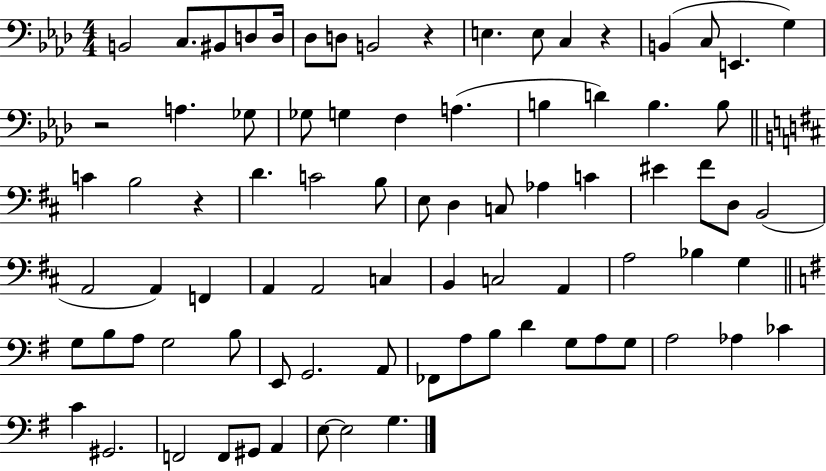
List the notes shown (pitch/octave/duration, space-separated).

B2/h C3/e. B#2/e D3/e D3/s Db3/e D3/e B2/h R/q E3/q. E3/e C3/q R/q B2/q C3/e E2/q. G3/q R/h A3/q. Gb3/e Gb3/e G3/q F3/q A3/q. B3/q D4/q B3/q. B3/e C4/q B3/h R/q D4/q. C4/h B3/e E3/e D3/q C3/e Ab3/q C4/q E#4/q F#4/e D3/e B2/h A2/h A2/q F2/q A2/q A2/h C3/q B2/q C3/h A2/q A3/h Bb3/q G3/q G3/e B3/e A3/e G3/h B3/e E2/e G2/h. A2/e Fb2/e A3/e B3/e D4/q G3/e A3/e G3/e A3/h Ab3/q Cb4/q C4/q G#2/h. F2/h F2/e G#2/e A2/q E3/e E3/h G3/q.